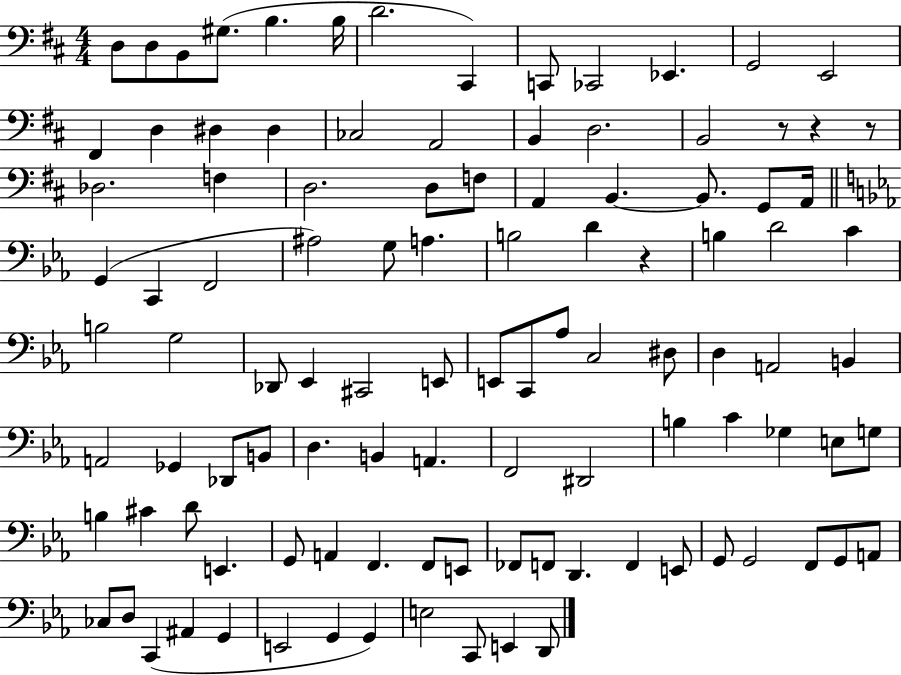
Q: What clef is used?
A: bass